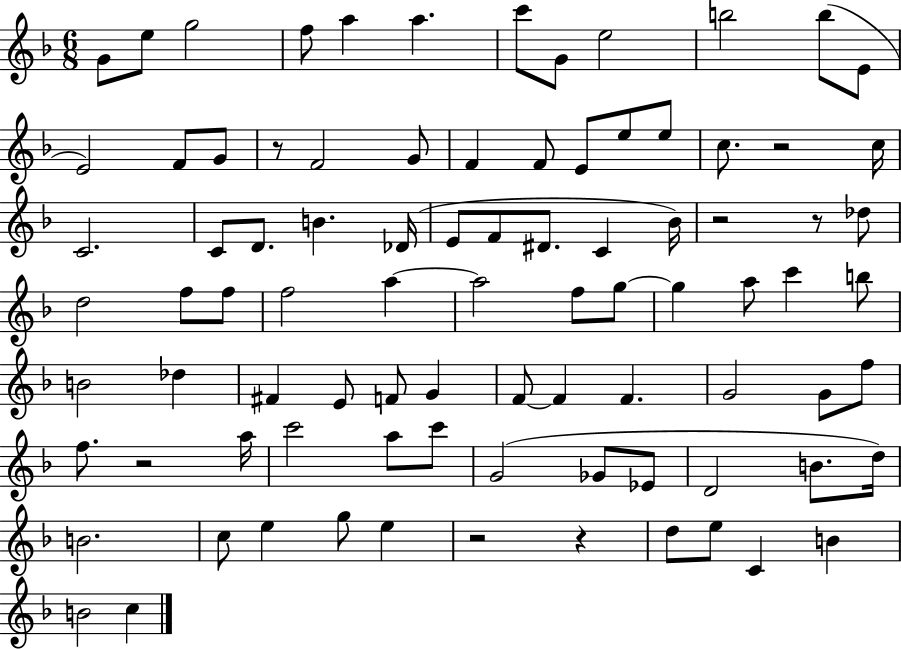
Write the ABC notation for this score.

X:1
T:
M:6/8
L:1/8
K:F
G e g4 | f a2 a3 | c' G e4 | =b4 (=b E |
E4) F G | z F4 G | F2 F E e e | c3/2 z4 c/2 |
C6 | C D3/2 =B3 (_D/2 | E F ^D3/2 C2 B/2) | z4 z _d |
d4 f f | f4 a2- | a4 f g- | g2 a c'2 =b |
=B4 _d2 | ^F2 E =F G2 | F- F2 F3 | G4 G f |
f3/2 z4 a/2 | c'4 a c' | (G4 _G _E | D4 =B3/2 d/2) |
=B6 | c e2 g e2 | z4 z2 | d e C2 =B2 |
=B4 c2 |]